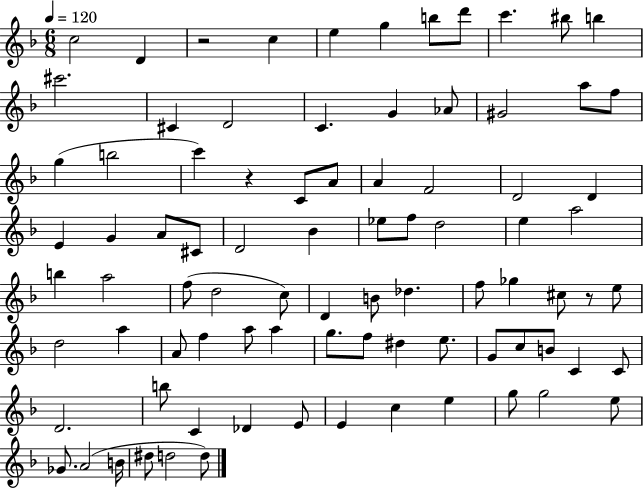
C5/h D4/q R/h C5/q E5/q G5/q B5/e D6/e C6/q. B#5/e B5/q C#6/h. C#4/q D4/h C4/q. G4/q Ab4/e G#4/h A5/e F5/e G5/q B5/h C6/q R/q C4/e A4/e A4/q F4/h D4/h D4/q E4/q G4/q A4/e C#4/e D4/h Bb4/q Eb5/e F5/e D5/h E5/q A5/h B5/q A5/h F5/e D5/h C5/e D4/q B4/e Db5/q. F5/e Gb5/q C#5/e R/e E5/e D5/h A5/q A4/e F5/q A5/e A5/q G5/e. F5/e D#5/q E5/e. G4/e C5/e B4/e C4/q C4/e D4/h. B5/e C4/q Db4/q E4/e E4/q C5/q E5/q G5/e G5/h E5/e Gb4/e. A4/h B4/s D#5/e D5/h D5/e